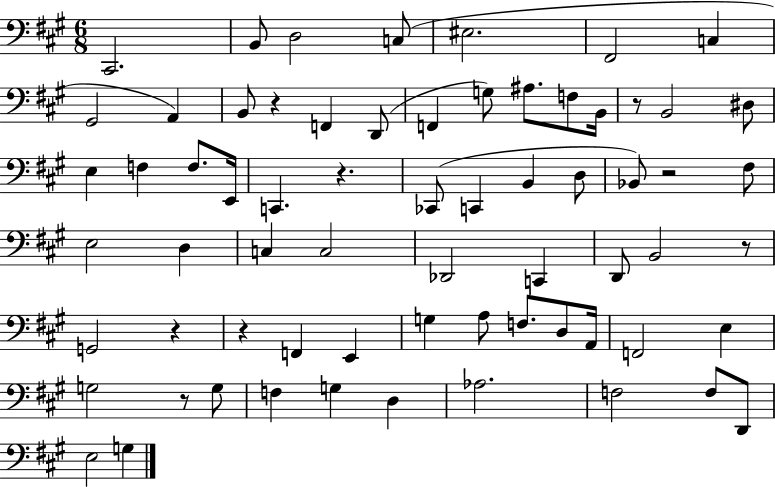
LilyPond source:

{
  \clef bass
  \numericTimeSignature
  \time 6/8
  \key a \major
  cis,2. | b,8 d2 c8( | eis2. | fis,2 c4 | \break gis,2 a,4) | b,8 r4 f,4 d,8( | f,4 g8) ais8. f8 b,16 | r8 b,2 dis8 | \break e4 f4 f8. e,16 | c,4. r4. | ces,8( c,4 b,4 d8 | bes,8) r2 fis8 | \break e2 d4 | c4 c2 | des,2 c,4 | d,8 b,2 r8 | \break g,2 r4 | r4 f,4 e,4 | g4 a8 f8. d8 a,16 | f,2 e4 | \break g2 r8 g8 | f4 g4 d4 | aes2. | f2 f8 d,8 | \break e2 g4 | \bar "|."
}